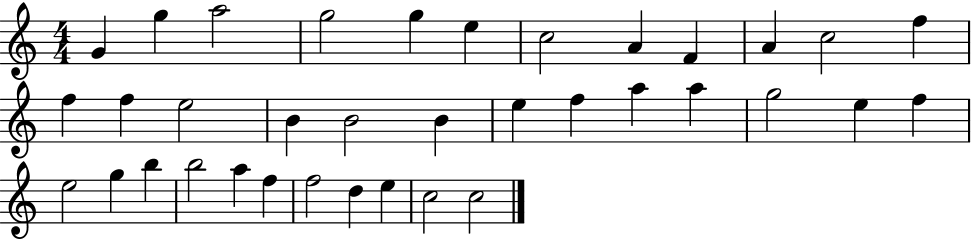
G4/q G5/q A5/h G5/h G5/q E5/q C5/h A4/q F4/q A4/q C5/h F5/q F5/q F5/q E5/h B4/q B4/h B4/q E5/q F5/q A5/q A5/q G5/h E5/q F5/q E5/h G5/q B5/q B5/h A5/q F5/q F5/h D5/q E5/q C5/h C5/h